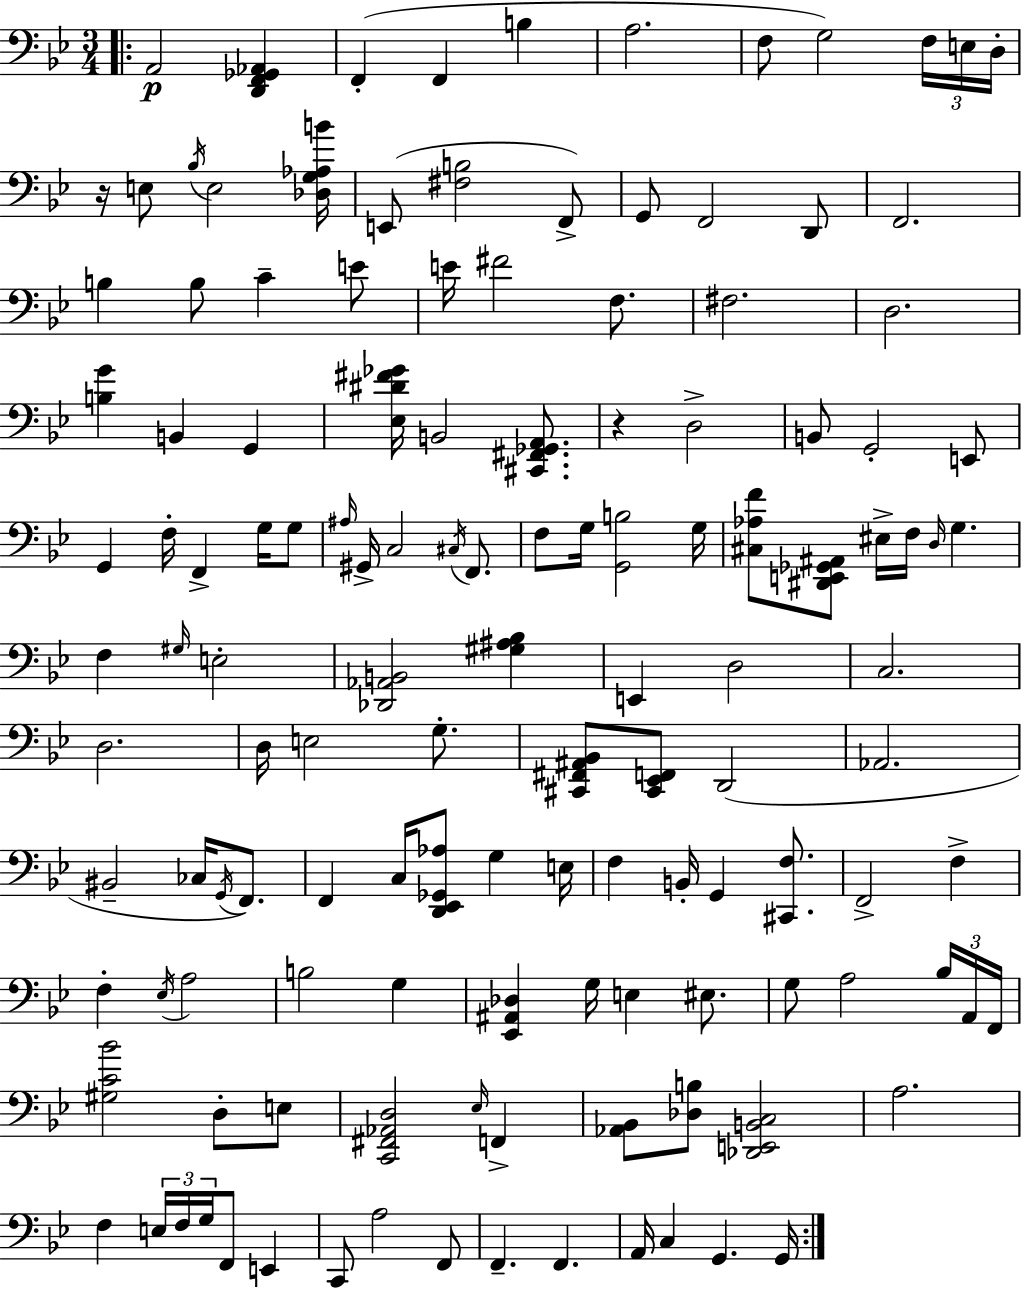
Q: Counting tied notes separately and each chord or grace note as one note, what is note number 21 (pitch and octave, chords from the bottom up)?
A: D2